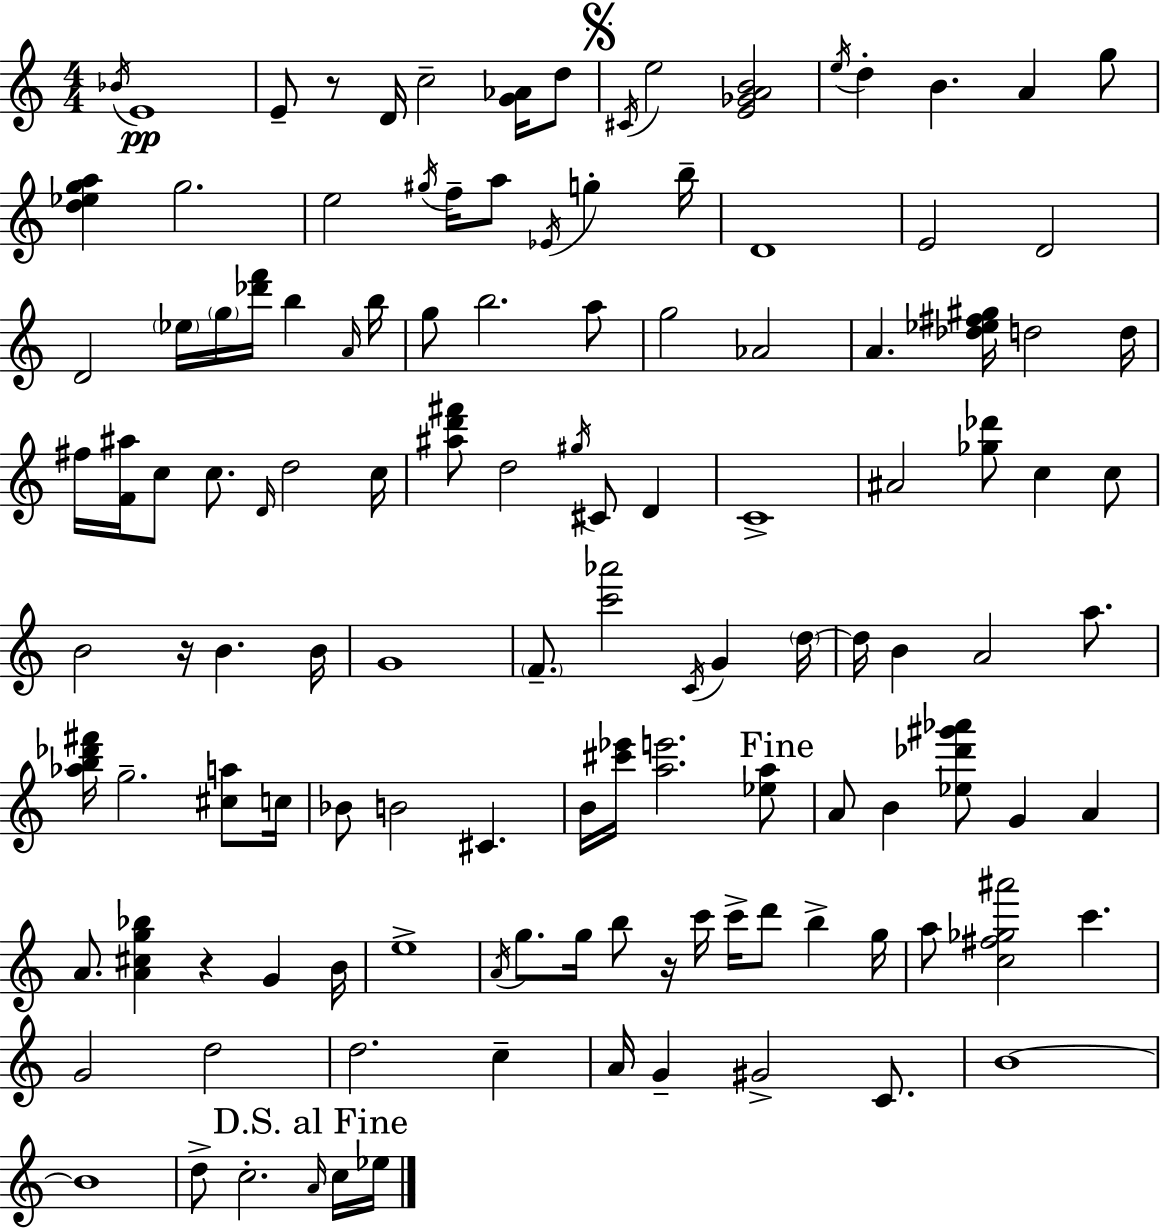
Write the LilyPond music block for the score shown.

{
  \clef treble
  \numericTimeSignature
  \time 4/4
  \key a \minor
  \acciaccatura { bes'16 }\pp e'1 | e'8-- r8 d'16 c''2-- <g' aes'>16 d''8 | \mark \markup { \musicglyph "scripts.segno" } \acciaccatura { cis'16 } e''2 <e' ges' a' b'>2 | \acciaccatura { e''16 } d''4-. b'4. a'4 g''8 | \break <d'' ees'' g'' a''>4 g''2. | e''2 \acciaccatura { gis''16 } f''16-- a''8 \acciaccatura { ees'16 } g''4-. b''16-- | d'1 | e'2 d'2 | \break d'2 \parenthesize ees''16 \parenthesize g''16 <des''' f'''>16 b''4 \grace { a'16 } b''16 | g''8 b''2. a''8 | g''2 aes'2 | a'4. <des'' ees'' fis'' gis''>16 d''2 d''16 | \break fis''16 <f' ais''>16 c''8 c''8. \grace { d'16 } d''2 c''16 | <ais'' d''' fis'''>8 d''2 \acciaccatura { gis''16 } cis'8 d'4 | c'1-> | ais'2 <ges'' des'''>8 c''4 c''8 | \break b'2 r16 b'4. b'16 | g'1 | \parenthesize f'8.-- <c''' aes'''>2 \acciaccatura { c'16 } g'4 \parenthesize d''16~ | d''16 b'4 a'2 a''8. | \break <aes'' b'' des''' fis'''>16 g''2.-- <cis'' a''>8 c''16 | bes'8 b'2 cis'4. | b'16 <cis''' ees'''>16 <a'' e'''>2. <ees'' a''>8 | \once \override Score.RehearsalMark.break-visibility = #begin-of-line-invisible \once \override Score.RehearsalMark.self-alignment-X = #RIGHT \mark "Fine" a'8 b'4 <ees'' des''' gis''' aes'''>8 g'4 a'4 | \break a'8. <a' cis'' g'' bes''>4 r4 g'4 b'16 | e''1-> | \acciaccatura { a'16 } g''8. g''16 b''8 r16 c'''16 c'''16-> d'''8 b''4-> g''16 | a''8 <c'' fis'' ges'' ais'''>2 c'''4. | \break g'2 d''2 | d''2. c''4-- | a'16 g'4-- gis'2-> c'8. | b'1~ | \break b'1 | d''8-> c''2.-. \grace { a'16 } c''16 ees''16 | \once \override Score.RehearsalMark.break-visibility = #begin-of-line-invisible \once \override Score.RehearsalMark.self-alignment-X = #RIGHT \mark "D.S. al Fine" \bar "|."
}